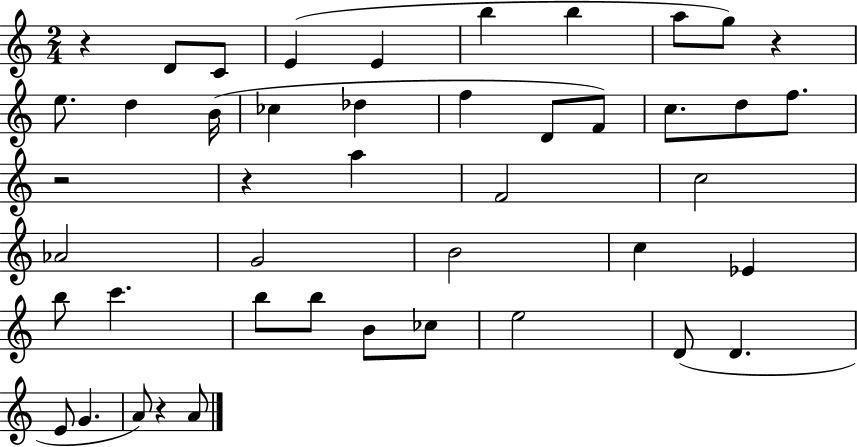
R/q D4/e C4/e E4/q E4/q B5/q B5/q A5/e G5/e R/q E5/e. D5/q B4/s Cb5/q Db5/q F5/q D4/e F4/e C5/e. D5/e F5/e. R/h R/q A5/q F4/h C5/h Ab4/h G4/h B4/h C5/q Eb4/q B5/e C6/q. B5/e B5/e B4/e Cb5/e E5/h D4/e D4/q. E4/e G4/q. A4/e R/q A4/e